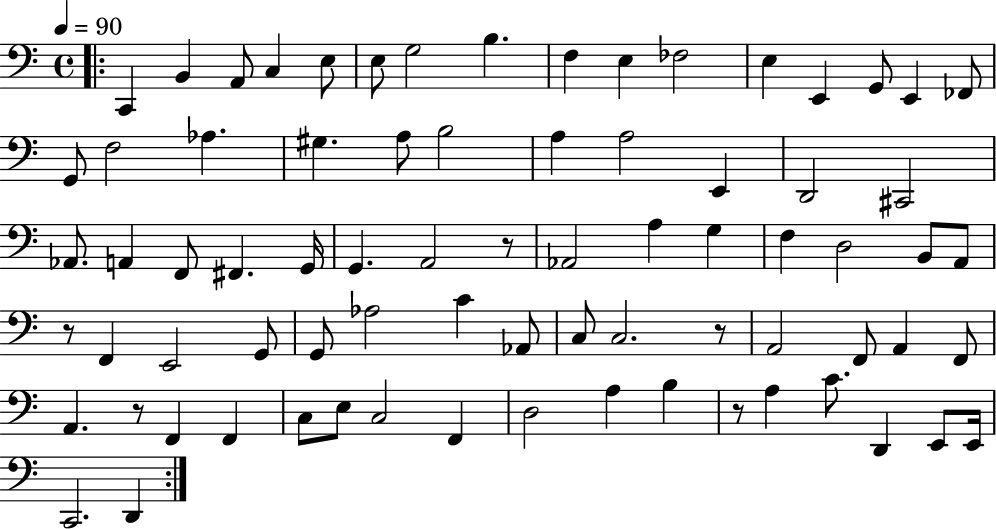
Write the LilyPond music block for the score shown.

{
  \clef bass
  \time 4/4
  \defaultTimeSignature
  \key c \major
  \tempo 4 = 90
  \repeat volta 2 { \bar ".|:" c,4 b,4 a,8 c4 e8 | e8 g2 b4. | f4 e4 fes2 | e4 e,4 g,8 e,4 fes,8 | \break g,8 f2 aes4. | gis4. a8 b2 | a4 a2 e,4 | d,2 cis,2 | \break aes,8. a,4 f,8 fis,4. g,16 | g,4. a,2 r8 | aes,2 a4 g4 | f4 d2 b,8 a,8 | \break r8 f,4 e,2 g,8 | g,8 aes2 c'4 aes,8 | c8 c2. r8 | a,2 f,8 a,4 f,8 | \break a,4. r8 f,4 f,4 | c8 e8 c2 f,4 | d2 a4 b4 | r8 a4 c'8. d,4 e,8 e,16 | \break c,2. d,4 | }
}